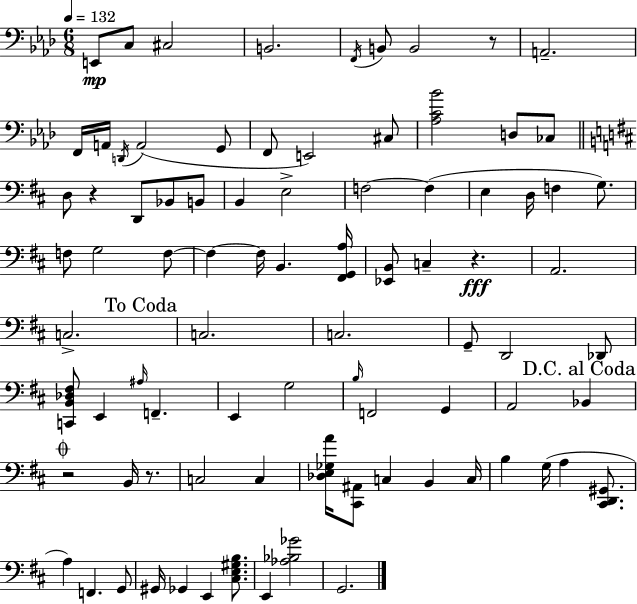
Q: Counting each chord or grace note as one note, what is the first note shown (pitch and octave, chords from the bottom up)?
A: E2